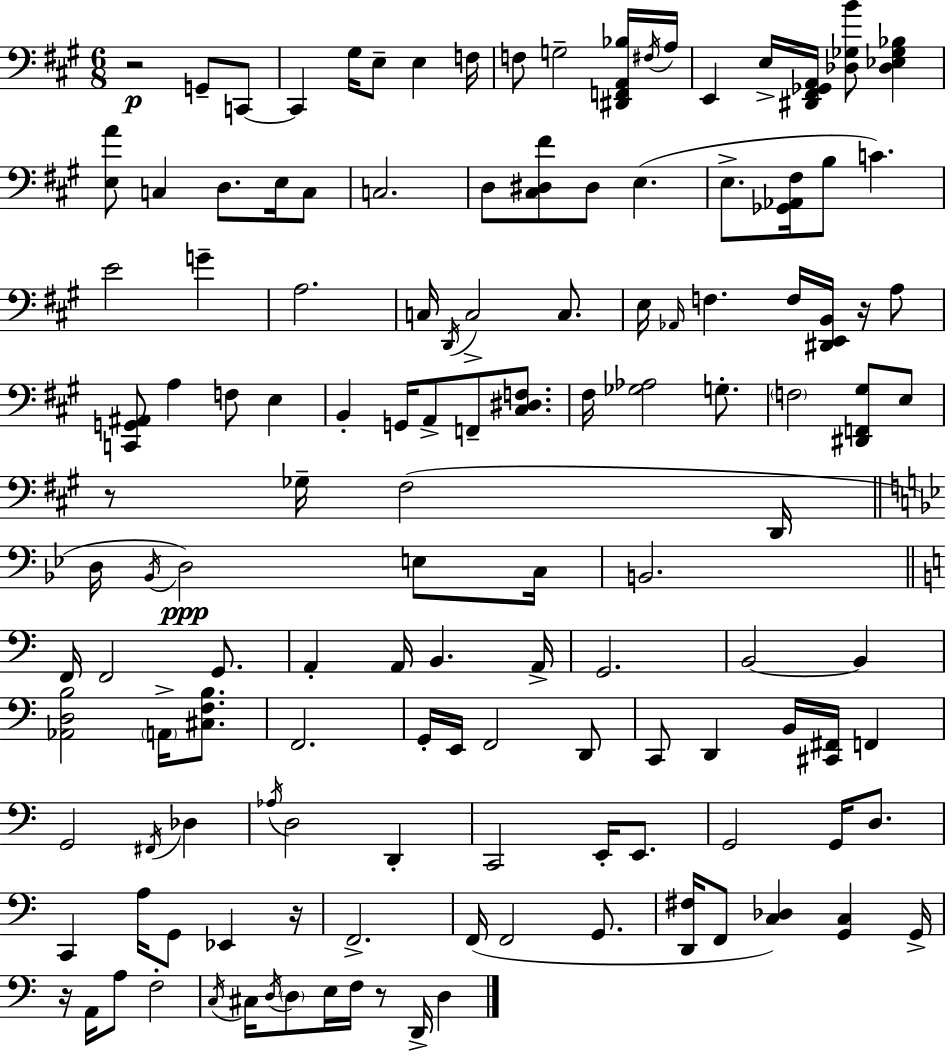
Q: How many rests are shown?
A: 6